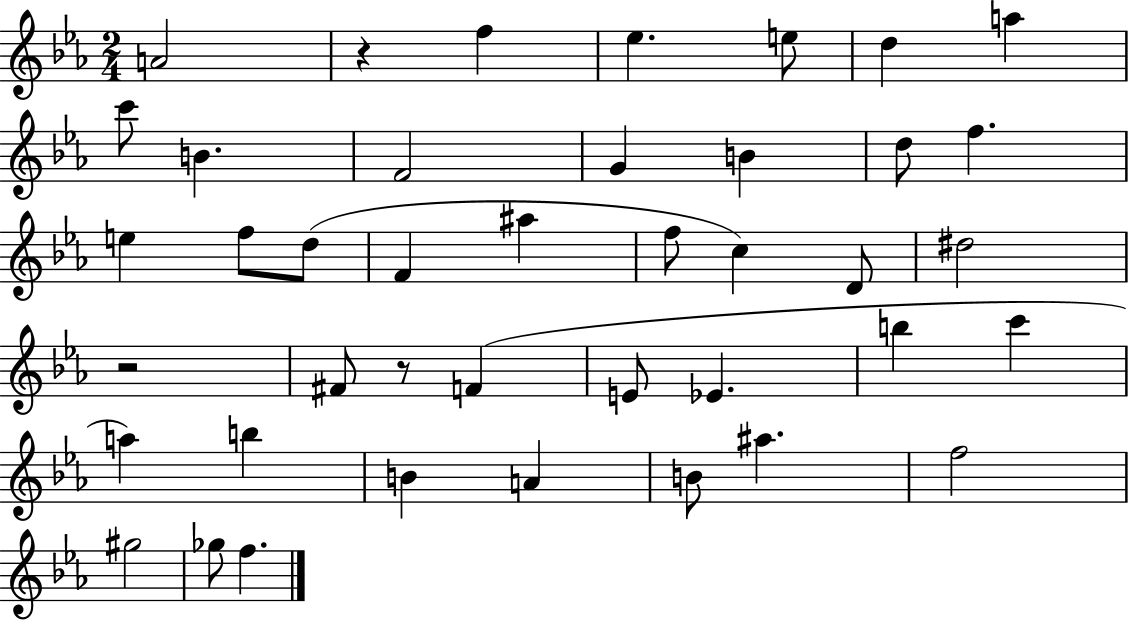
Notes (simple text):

A4/h R/q F5/q Eb5/q. E5/e D5/q A5/q C6/e B4/q. F4/h G4/q B4/q D5/e F5/q. E5/q F5/e D5/e F4/q A#5/q F5/e C5/q D4/e D#5/h R/h F#4/e R/e F4/q E4/e Eb4/q. B5/q C6/q A5/q B5/q B4/q A4/q B4/e A#5/q. F5/h G#5/h Gb5/e F5/q.